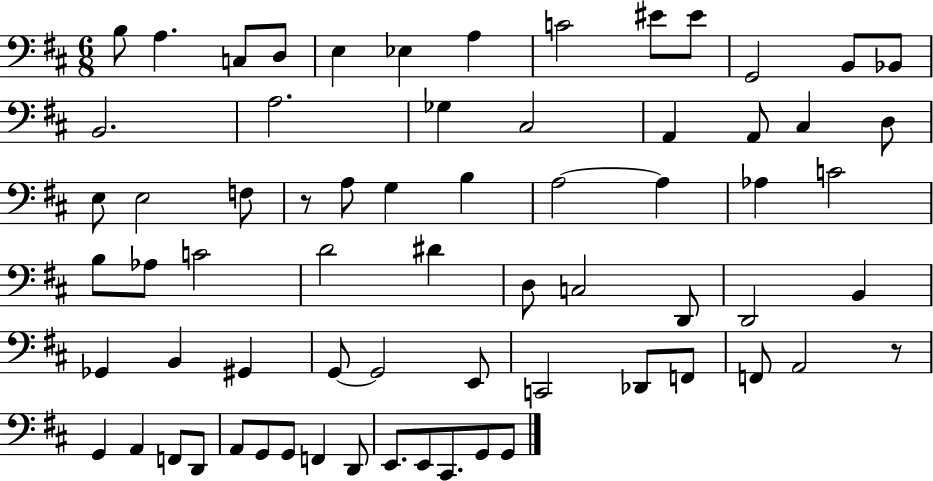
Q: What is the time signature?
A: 6/8